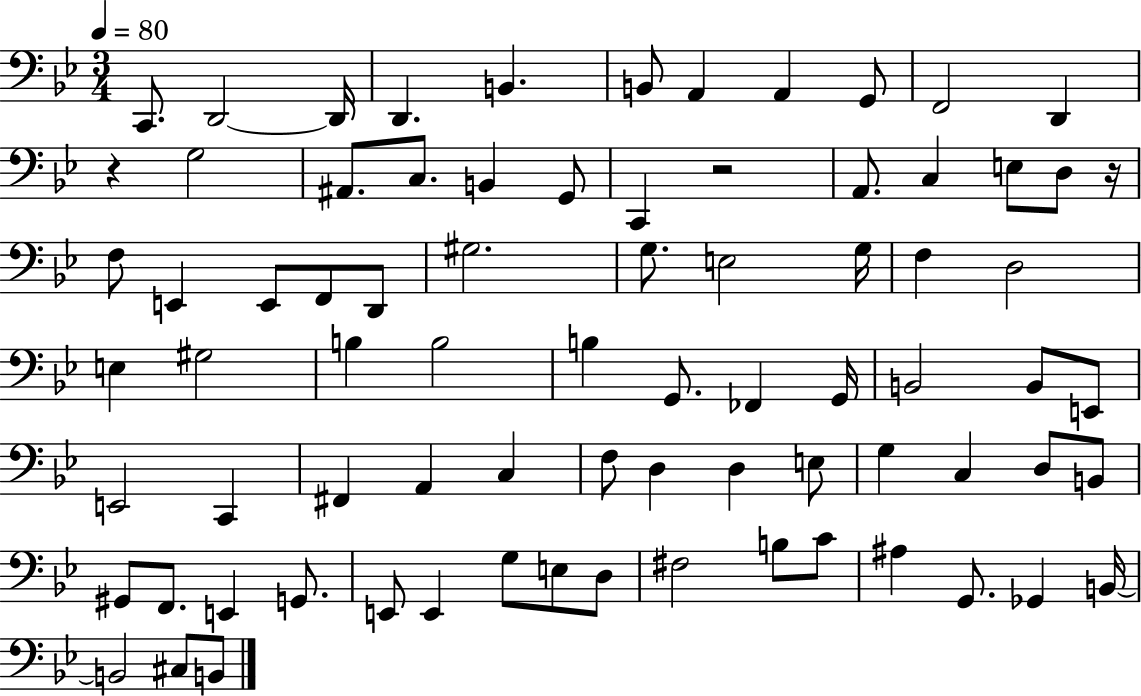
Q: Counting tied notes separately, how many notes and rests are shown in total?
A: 78